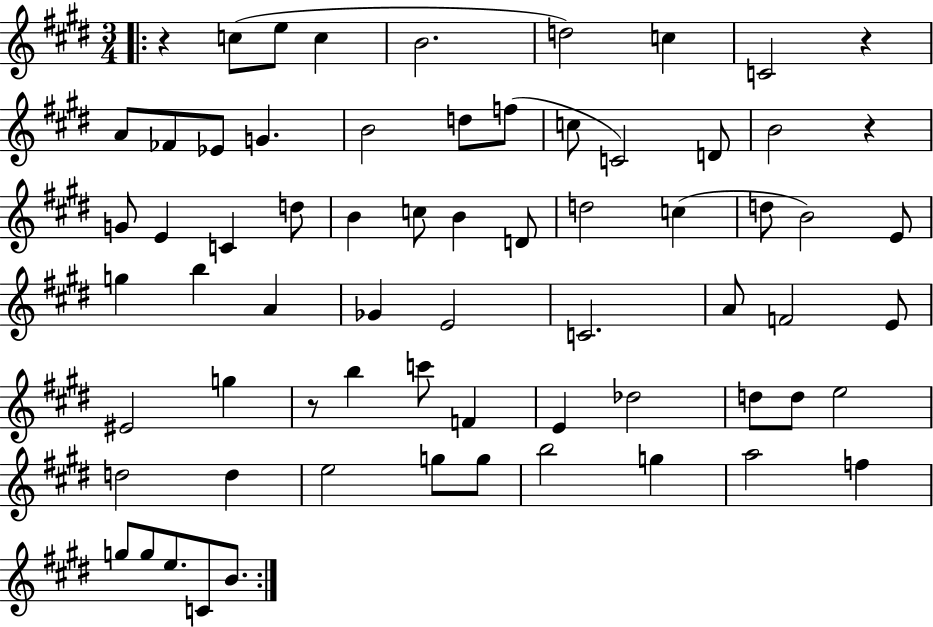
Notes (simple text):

R/q C5/e E5/e C5/q B4/h. D5/h C5/q C4/h R/q A4/e Fb4/e Eb4/e G4/q. B4/h D5/e F5/e C5/e C4/h D4/e B4/h R/q G4/e E4/q C4/q D5/e B4/q C5/e B4/q D4/e D5/h C5/q D5/e B4/h E4/e G5/q B5/q A4/q Gb4/q E4/h C4/h. A4/e F4/h E4/e E#4/h G5/q R/e B5/q C6/e F4/q E4/q Db5/h D5/e D5/e E5/h D5/h D5/q E5/h G5/e G5/e B5/h G5/q A5/h F5/q G5/e G5/e E5/e. C4/e B4/e.